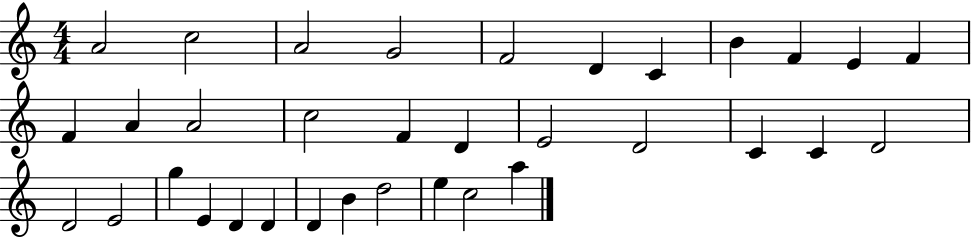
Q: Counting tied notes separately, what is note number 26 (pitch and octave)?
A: E4